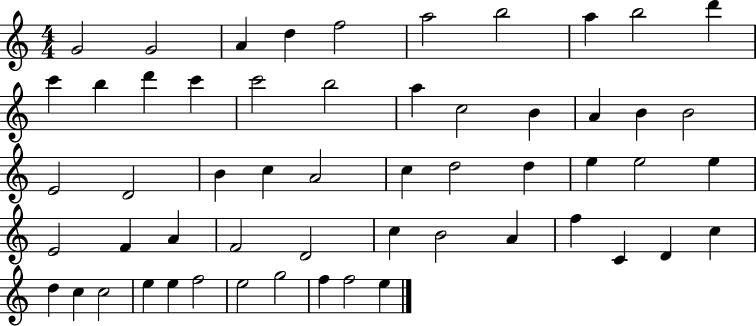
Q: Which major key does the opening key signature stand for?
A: C major